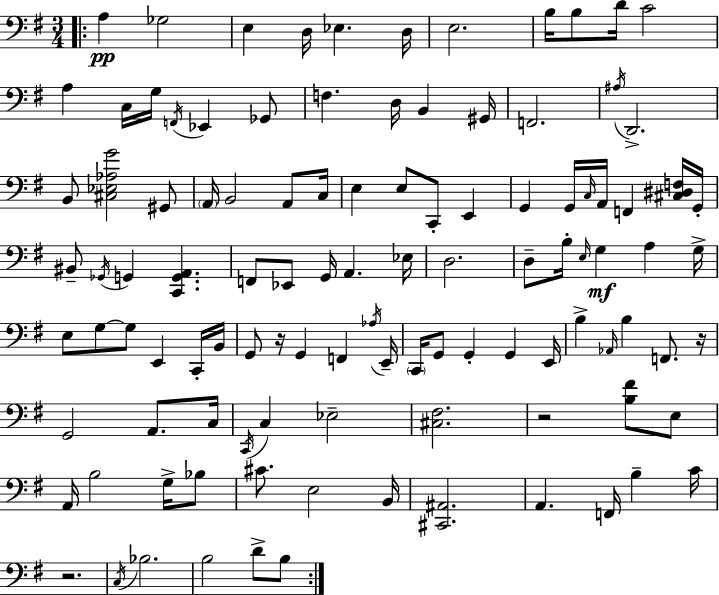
{
  \clef bass
  \numericTimeSignature
  \time 3/4
  \key e \minor
  \repeat volta 2 { \bar ".|:" a4\pp ges2 | e4 d16 ees4. d16 | e2. | b16 b8 d'16 c'2 | \break a4 c16 g16 \acciaccatura { f,16 } ees,4 ges,8 | f4. d16 b,4 gis,16 | f,2. | \acciaccatura { ais16 } d,2.-> | \break b,8 <cis ees aes g'>2 gis,8 | \parenthesize a,16 b,2 a,8 c16 | e4 e8 c,8-. e,4 | g,4 g,16 \grace { c16 } a,16 f,4 <cis dis f>16 g,16-. | \break bis,8-- \acciaccatura { ges,16 } g,4 <c, g, a,>4. | f,8 ees,8 g,16 a,4. ees16 | d2. | d8-- b16-. \grace { e16 }\mf g4 a4 g16-> | \break e8 g8~ g8 e,4 c,16-. b,16 | g,8 r16 g,4 f,4 \acciaccatura { aes16 } e,16-- | \parenthesize c,16 g,8 g,4-. g,4 e,16 | b4-> \grace { aes,16 } b4 f,8. r16 | \break g,2 a,8. c16 | \acciaccatura { c,16 } c4 ees2-- | <cis fis>2. | r2 <b fis'>8 e8 | \break a,16 b2 g16-> bes8 | cis'8. e2 b,16 | <cis, ais,>2. | a,4. f,16 b4-- c'16 | \break r2. | \acciaccatura { c16 } bes2. | b2 d'8-> b8 | }
}